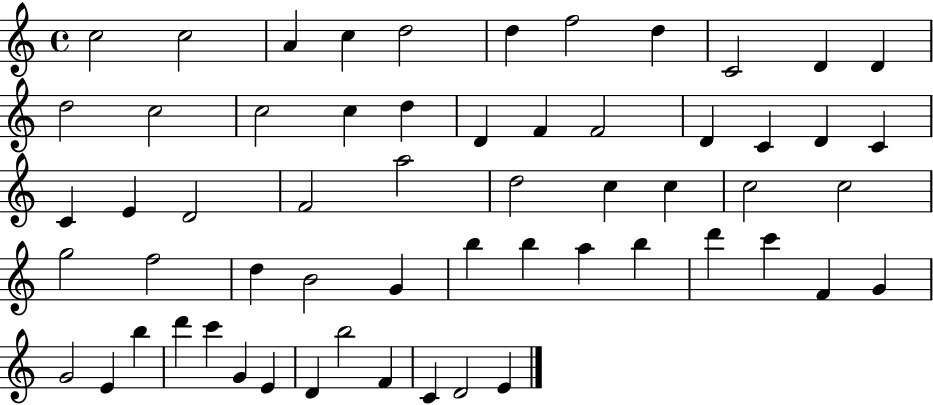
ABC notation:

X:1
T:
M:C
L:1/8
K:C
c4 c4 | A2 c2 d4 | d2 f4 d2 | C4 D2 D2 |
d4 c4 | c4 c2 d2 | D2 F2 F4 | D2 C2 D2 C2 |
C2 E2 D4 | F4 a4 | d4 c2 c2 | c4 c4 |
g4 f4 | d2 B4 G2 | b2 b2 a2 b2 | d'2 c'2 F2 G2 |
G4 E2 b2 | d'2 c'2 G2 E2 | D2 b4 F2 | C2 D4 E2 |]